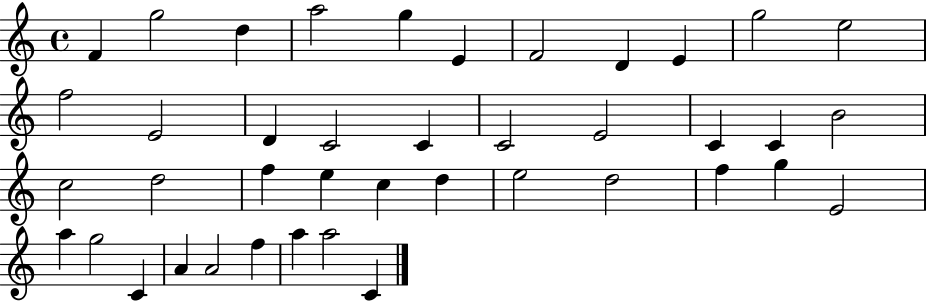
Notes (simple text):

F4/q G5/h D5/q A5/h G5/q E4/q F4/h D4/q E4/q G5/h E5/h F5/h E4/h D4/q C4/h C4/q C4/h E4/h C4/q C4/q B4/h C5/h D5/h F5/q E5/q C5/q D5/q E5/h D5/h F5/q G5/q E4/h A5/q G5/h C4/q A4/q A4/h F5/q A5/q A5/h C4/q